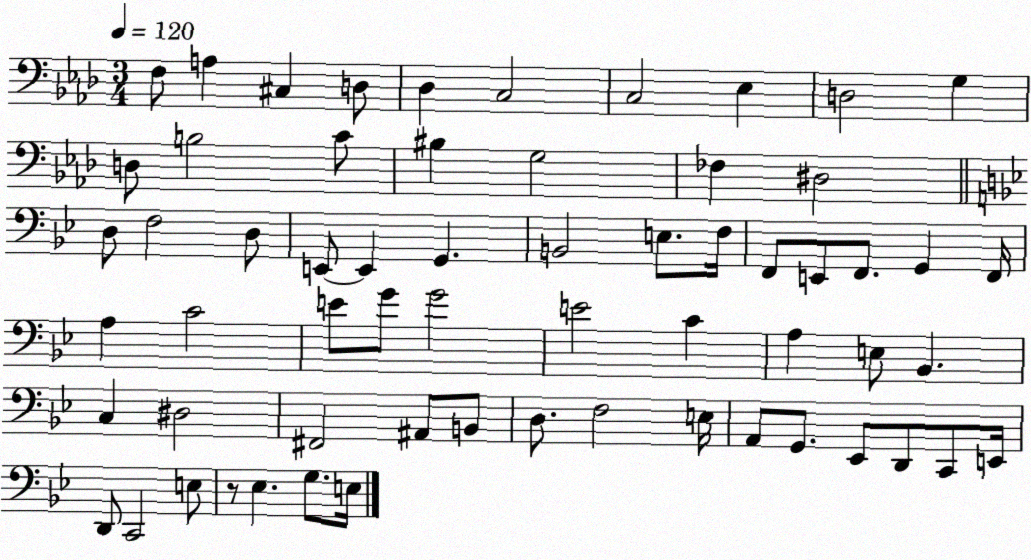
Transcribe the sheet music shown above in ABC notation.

X:1
T:
M:3/4
L:1/8
Q:1/4=120
K:Ab clef=bass
F, =A,2 ^C,2 =D, | D,2 C,4 | C,4 E,2 | =D,4 G,2 |
=D, =B,4 C | ^B,2 G,4 | _F,2 ^D,4 ||
K:Bb clef=bass
D, F,4 D, | =E,,- =E,,2 G,,3 | =B,,4 =E,3/2 F,/2 | F,, =E,, F,,3/2 G,,2 F,,/2 |
A,2 C4 | =E G G4 | =E4 C2 | A,2 =E, B,,3 |
C,2 ^D,4 | ^F,,4 ^A,, =B,, | D,3/2 F,4 =E,/2 | A,, G,,3/2 E,, D,, C,, =E,,/2 |
D,, C,,4 =E, | z E,3 G,3/2 =E,/2 |]